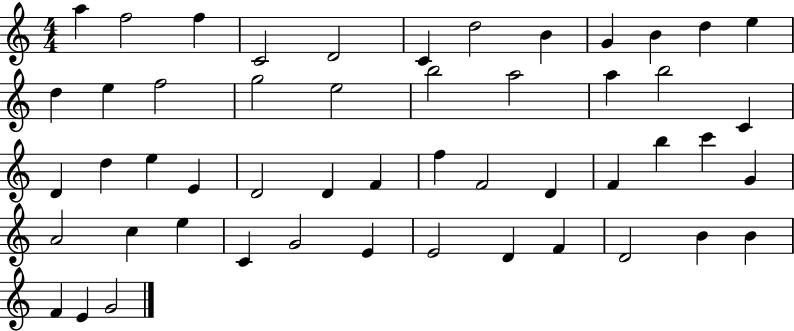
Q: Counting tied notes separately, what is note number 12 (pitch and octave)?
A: E5